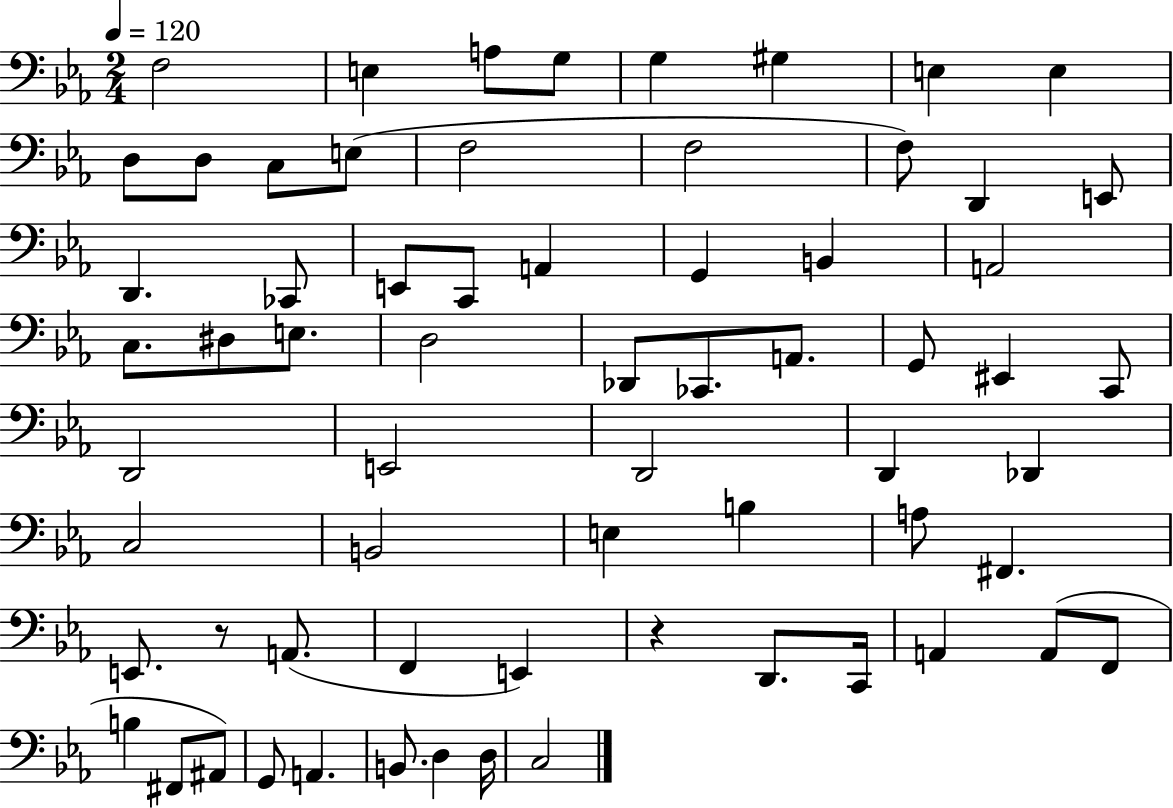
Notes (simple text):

F3/h E3/q A3/e G3/e G3/q G#3/q E3/q E3/q D3/e D3/e C3/e E3/e F3/h F3/h F3/e D2/q E2/e D2/q. Cb2/e E2/e C2/e A2/q G2/q B2/q A2/h C3/e. D#3/e E3/e. D3/h Db2/e Cb2/e. A2/e. G2/e E#2/q C2/e D2/h E2/h D2/h D2/q Db2/q C3/h B2/h E3/q B3/q A3/e F#2/q. E2/e. R/e A2/e. F2/q E2/q R/q D2/e. C2/s A2/q A2/e F2/e B3/q F#2/e A#2/e G2/e A2/q. B2/e. D3/q D3/s C3/h